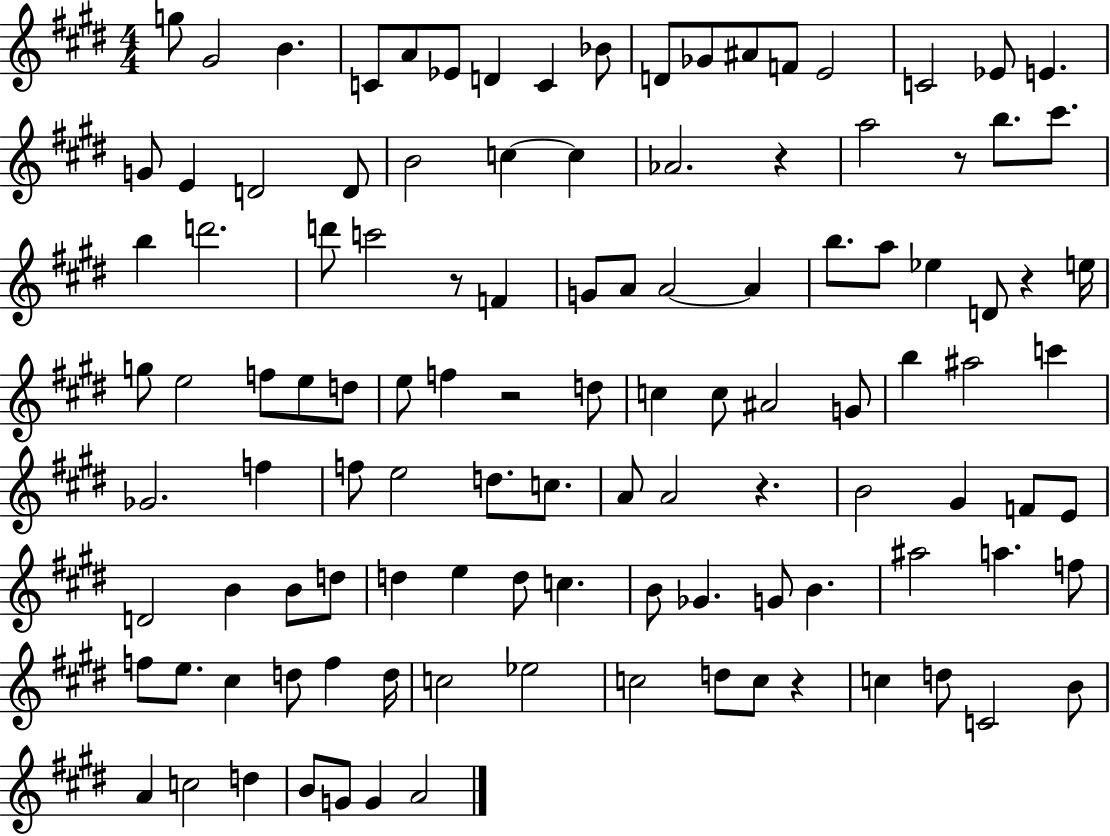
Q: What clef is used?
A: treble